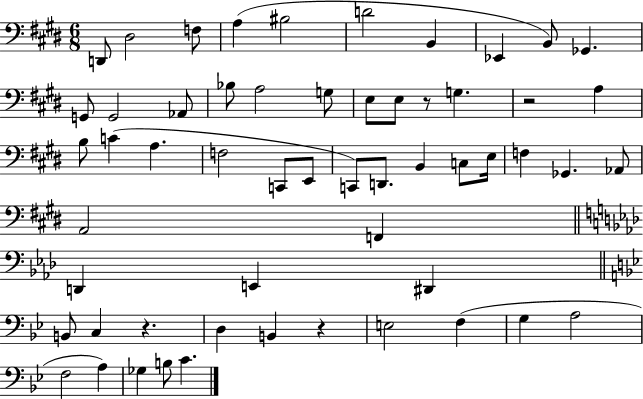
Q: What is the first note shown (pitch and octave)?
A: D2